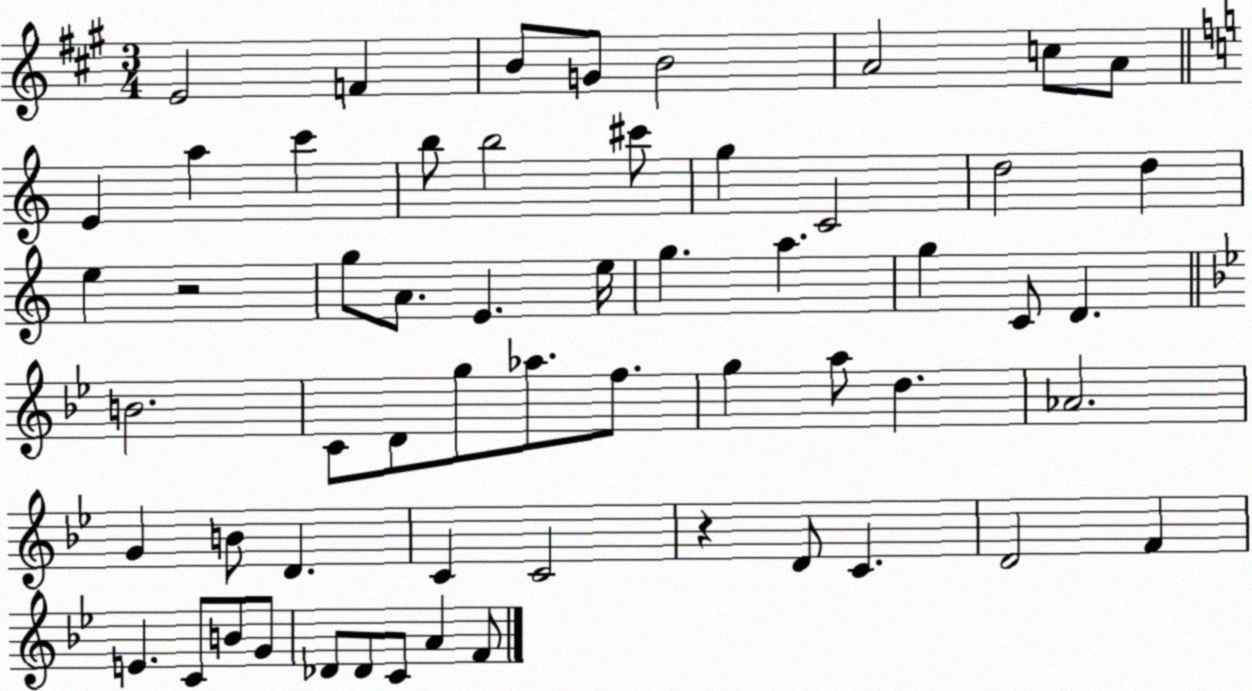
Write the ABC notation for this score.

X:1
T:
M:3/4
L:1/8
K:A
E4 =F2 | B =G B4 | A4 =c A ||
K:C
E2 a2 c'2 | b b4 ^c' | g2 C4 | d4 d2 |
e2 z4 | g A3/2 E3 e/2 | g3 a3 | g2 C D3 ||
K:Gm
=B6 | C D g _a3/2 f3/2 | g2 a d3 | _A6 |
G2 =B D3 | C2 C4 | z2 D C3 | D4 F2 |
=E3 C =B G | _D _D C A2 F |]